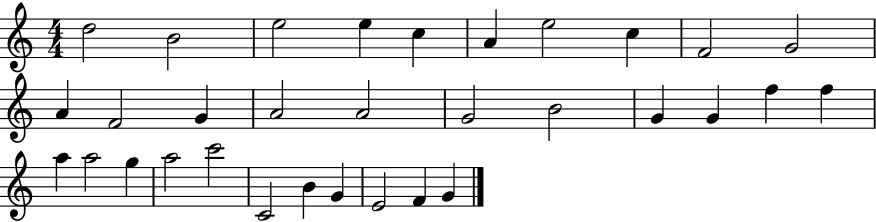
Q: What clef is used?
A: treble